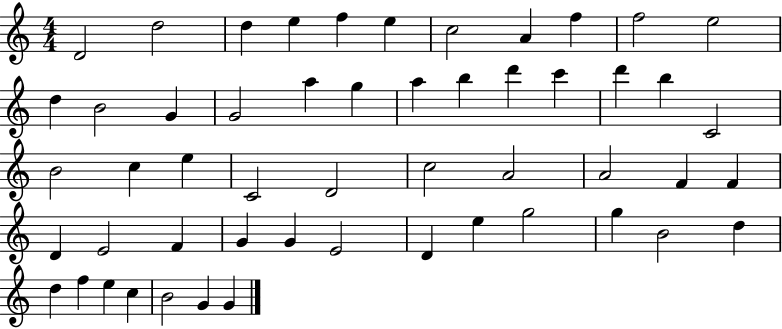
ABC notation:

X:1
T:
M:4/4
L:1/8
K:C
D4 d4 | d2 e2 f2 e2 | c4 A2 f2 | f4 e4 |
d2 B4 G2 | G4 a2 g2 | a2 b2 d'2 c'2 | d'2 b2 C4 |
B4 c2 e2 | C4 D4 | c4 A4 | A4 F2 F2 |
D2 E4 F2 | G2 G2 E4 | D2 e2 g4 | g2 B4 d2 |
d2 f2 e2 c2 | B4 G2 G2 |]